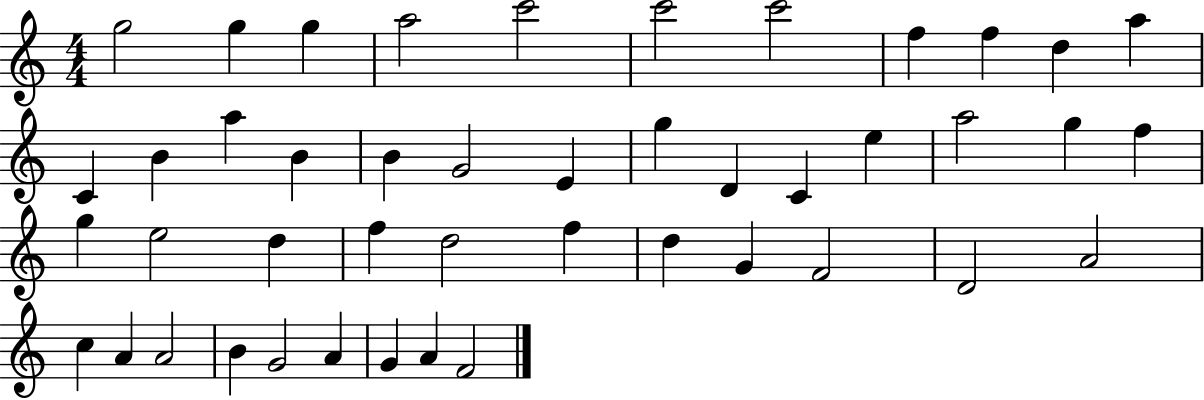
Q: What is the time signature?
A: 4/4